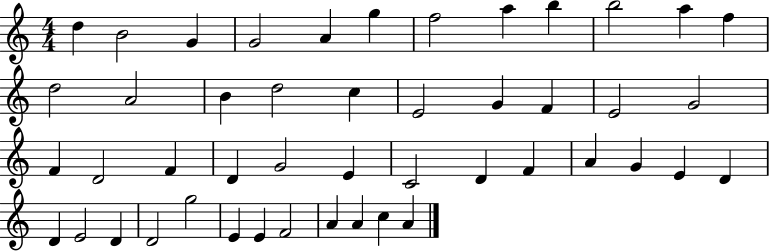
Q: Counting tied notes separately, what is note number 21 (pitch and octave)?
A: E4